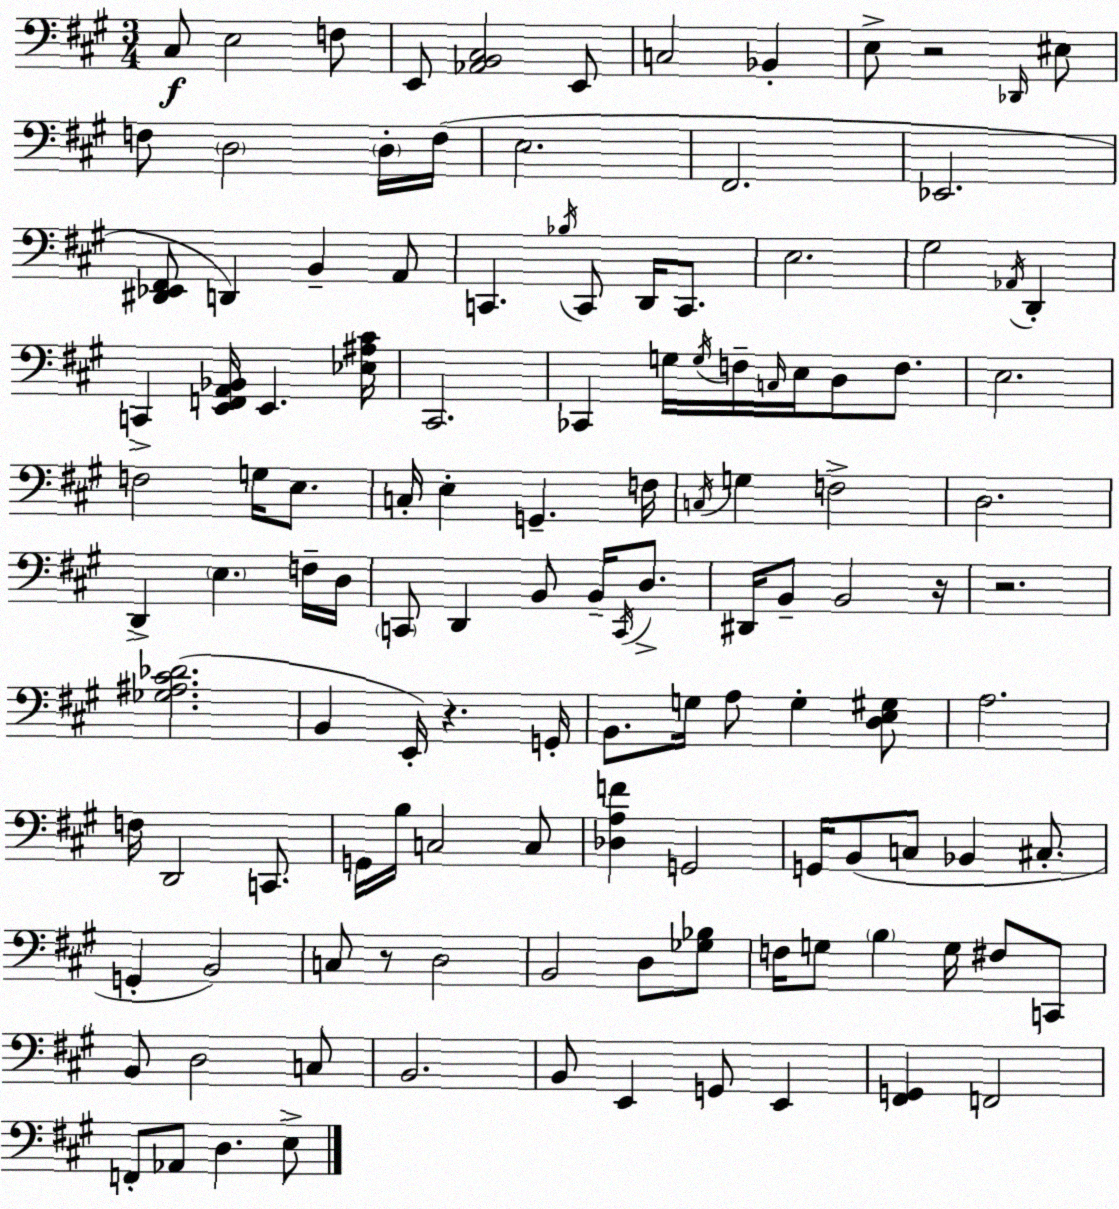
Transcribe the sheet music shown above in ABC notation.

X:1
T:
M:3/4
L:1/8
K:A clef=bass
!f!C, E,4 =F, | E,, [_A,,B,,C,]4 E,, | =C,4 ._B,,2 | !accent!E, z4 {_D,,/2} ^E, |
=F, D,4 .D,/2 (=F,/2 | E,6 | F,,6 | _E,,6 |
[^D,,_E,,F,,] =D,,2) !tenuto!B,,2 A,, | =C,,3 {/_B,/2} =C,, D,,/2 =C,,3/2 | E,6 | G,4 {/_A,,/2} .D,,2 |
!accent!=C,,2 [E,,=F,,A,,_B,,]/2 E,,3 [_E,^A,^C]/2 | C,,6 | _C,,2 =G,/2 {/=G,/2} !tenuto!=F,/2 {=C,/2} E,/2 D, =F,3/2 | E,6 |
=F,4 =G,/2 E,3/2 | .=C,/2 .E,2 !tenuto!=G,,3 =F,/2 | {/=C,/2} =G,2 !accent!=F,4 | D,6 |
!accent!D,,2 E,3 !tenuto!=F,/2 D,/2 | =C,, D,,2 B,, !tenuto!B,,/2 {/=C,,/2} !accent!D,3/2 | ^D,,/2 !tenuto!B,, B,,4 z/2 | z6 |
([_G,^A,C_D]6 | B,,2 .E,,/2) z3 .=G,,/2 | B,,3/2 =G,/2 A, .=G,2 [D,E,^G,] | A,6 |
=F,/2 D,,4 =C,,3/2 | =G,,/2 B,/2 =C,4 =C, | [_D,A,=F]2 =G,,4 | =G,,/2 (B,, =C, _B,,2 .^C,3/2 |
.=G,,2 B,,4) | =C, z D,4 | B,,4 D, [_G,_B,] | =F,/2 =G, B,2 =G,/2 ^F, =C,, |
B,, D,4 =C, | B,,6 | B,, E,,2 =G,, E,,2 | [F,,=G,,]2 =F,,4 |
.=F,, _A,, D,3 !accent!E, |]